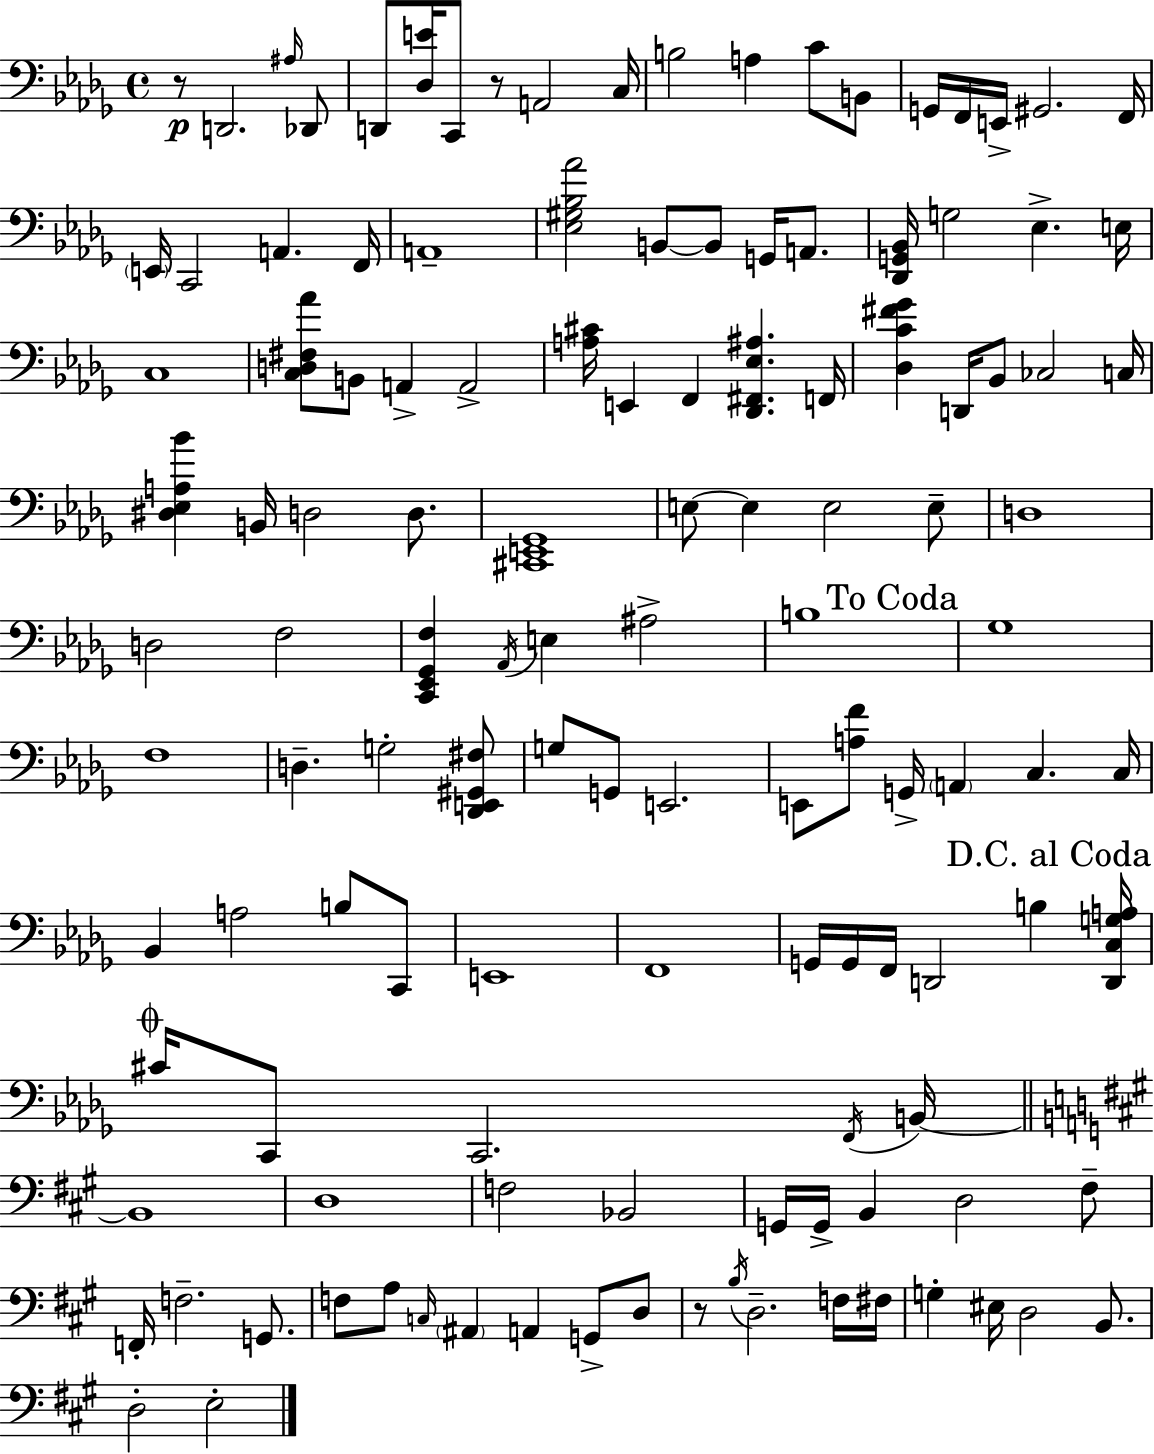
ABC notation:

X:1
T:
M:C
L:1/8
K:Bbm clef=bass
!p!z =D,,6 {^A,/2} _D,, | =D,, [_D,=E]/2 C,, z =A,,4 C,/2 | =B,4 =A,2 C =B,, | =G,,/2 F,,/2 !accent!=E,,/2 ^G,,6 F,,/2 |
=E,,/2 C,,4 =A,,3 F,,/2 | !tenuto!=A,,8 | [E,^G,B,A]4 =B,,- =B,, =G,,/2 =A,,3/2 | [D,,=G,,B,,]/2 =G,4 !accent!E,3 =E,/2 |
C,8 | [C,=D,^F,A] =B,, !accent!=A,,2 !accent!=A,,4 | [=A,^C]/2 =E,,2 F,,2 [D,,^F,,_E,^A,]3 =F,,/2 | [D,C^FG]2 =D,,/2 B,, _C,4 =C,/2 |
[^D,E,=A,B]2 =B,,/2 =D,4 =D,3/2 | [^C,,=E,,G,,]8 | =E,- =E,2 =E,4 !tenuto!=E, | =D,8 |
=D,4 F,4 | [C,,E,,G,,F,]2 {/A,,/2} =E,2 !accent!^A,4 | =B,8 "^To Coda"| G,8 |
F,8 | !tenuto!=D,3 .=G,4 [_D,,=E,,^G,,^F,] | =G, =G,, =E,,6 | =E,, [=A,F] !accent!=G,,/2 =A,,2 C,3 C,/2 |
B,,2 =A,4 =B, C,, | =E,,8 | F,,8 | =G,,/2 =G,,/2 F,,/2 =D,,4 =B,2 [=D,,C,=G,=A,]/2 "^D.C. al Coda"|
!coda!^C/2 =C,, =C,,6 {/F,,/2} =B,,/2- ||
K:A clef=bass
B,,8 | D,8 | =F,4 _B,,4 | =G,,/2 !accent!=G,,/2 B,,2 D,4 !tenuto!F, |
.=F,,/2 !tenuto!=F,6 =G,,3/2 | =F, A, {=C,/2} ^A,,2 =A,,2 !accent!=G,, D, | z {/B,/2} !tenuto!D,6 =F,/2 ^F,/2 | .=G,2 ^E,/2 D,4 B,,3/2 |
.D,4 .E,4 |]